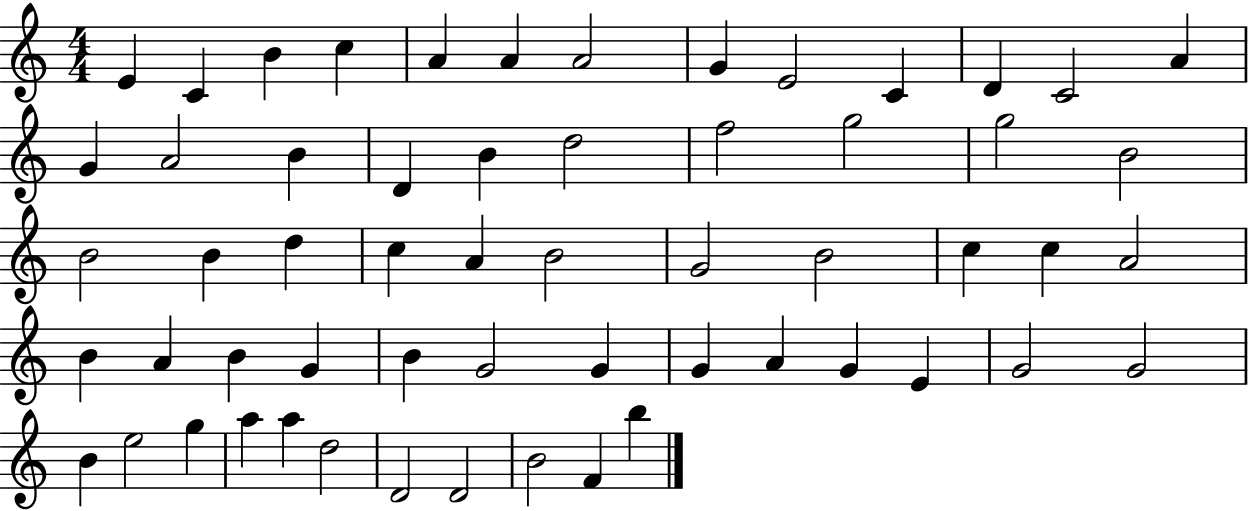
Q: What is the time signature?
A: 4/4